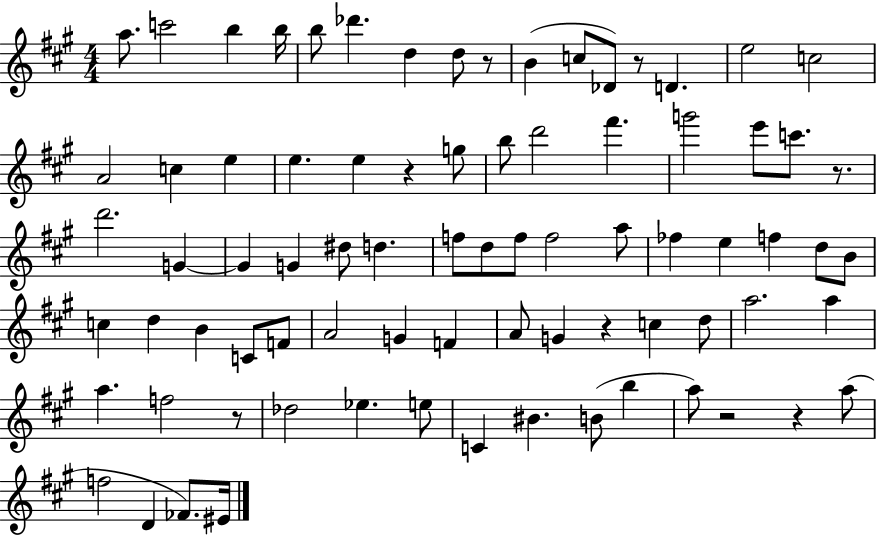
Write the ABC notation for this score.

X:1
T:
M:4/4
L:1/8
K:A
a3/2 =c'4 b2 b/2 | b _d'3 =d2 =d z | (B2 =c _D) z =D3 | e4 =c4 |
A4 =c2 e2 | e3 e2 z2 =g | b d'4 f'3 | =g'4 e' =c'3/2 z3/2 |
d'6 =G2- | =G2 =G2 ^d =d3 | =f d =f =f4 a | _f2 e2 =f2 d B |
=c2 d2 B2 =C =F | A4 =G2 =F2 | A =G2 z2 =c2 d | a6 a2 |
a3 =f4 z | _d4 _e3 =e | =C2 ^B3 (=B =b2 | a) z4 z2 (a |
=f4 D2 _F3/2) ^E/2 |]